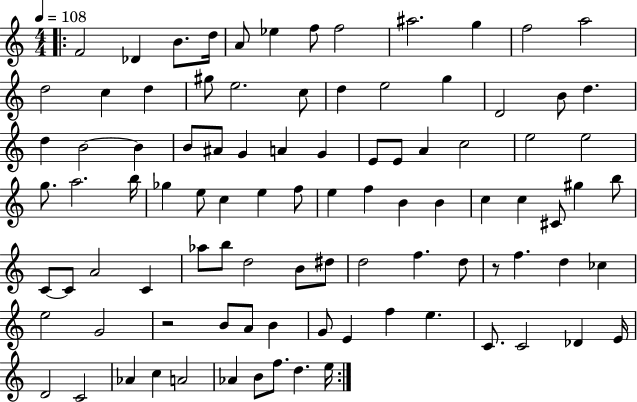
X:1
T:
M:4/4
L:1/8
Q:1/4=108
K:C
|: F4 _D2 B3/2 =d/2 | A _e2 f f4 | ^a6 g2 | f4 a4 |
d4 c2 d2 | ^g e6 c | d2 e4 g2 | D4 B d3 |
d2 B4- B2 | B ^A G2 =A2 G2 | E E A2 c4 | e4 e4 |
g3/2 a6 b/2 | _g2 e c2 e2 f | e2 f2 B2 B2 | c2 c2 ^C ^g2 b |
C- C A4 C2 | _a b d4 B ^d | d4 f3 d | z f3 d2 _c2 |
e4 G4 | z4 B A B2 | G E2 f2 e3 | C3/2 C4 _D2 E/2 |
D4 C4 | _A2 c2 =A4 | _A2 B f3/2 d3 e/2 :|